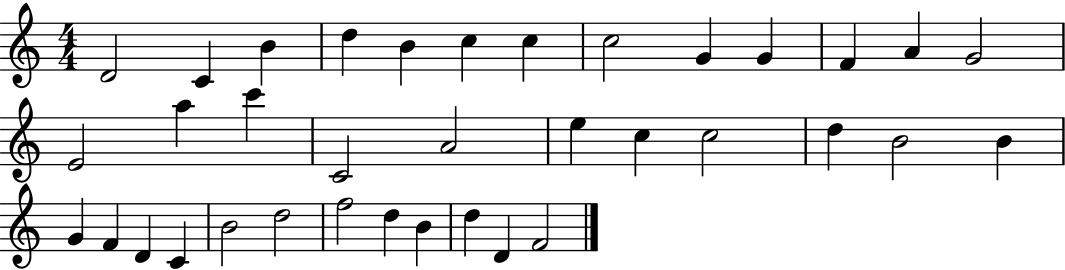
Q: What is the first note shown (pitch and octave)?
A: D4